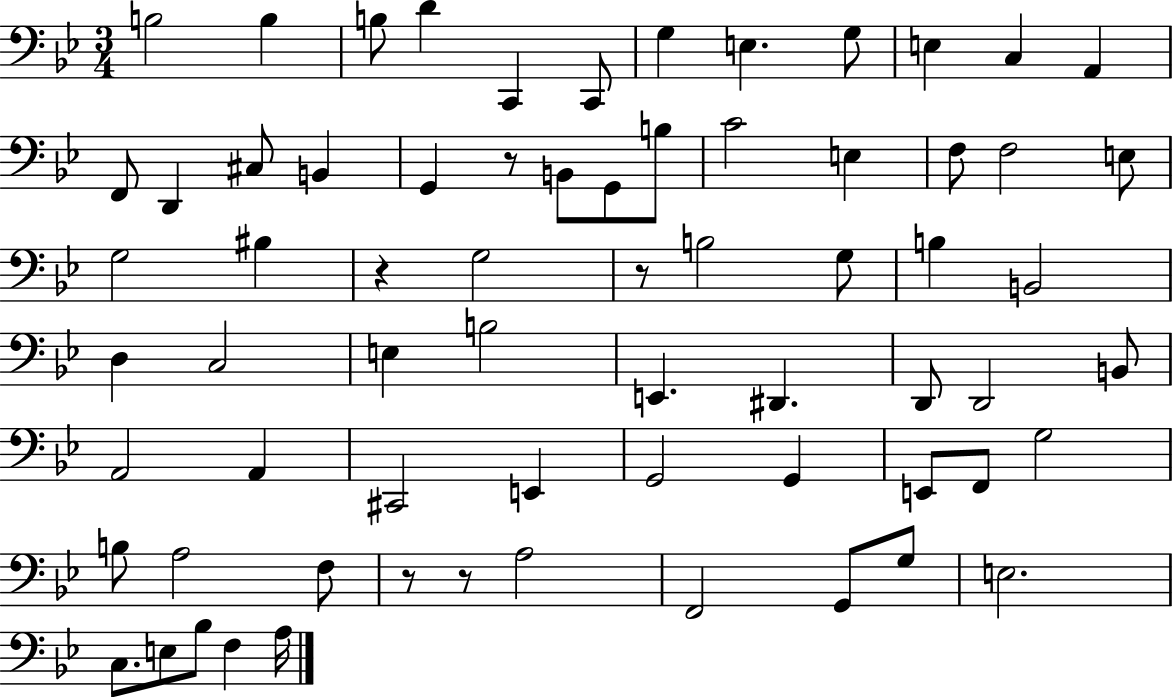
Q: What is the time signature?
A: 3/4